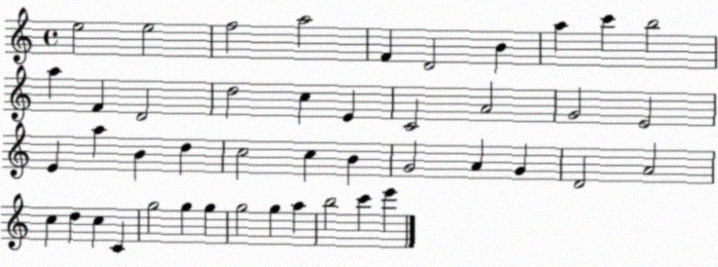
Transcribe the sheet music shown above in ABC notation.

X:1
T:
M:C
L:1/8
K:C
e4 e4 | f4 a4 | F2 D4 B2 | a2 c'2 b4 |
a2 F2 D4 | d4 c2 E2 | C4 A4 | G4 E4 |
E2 a2 B2 d2 | c4 c2 B2 | G4 A2 G2 | D4 A4 |
c2 d2 c2 C2 | g4 g2 g2 | g4 g2 a2 | b4 c'2 e'2 |]